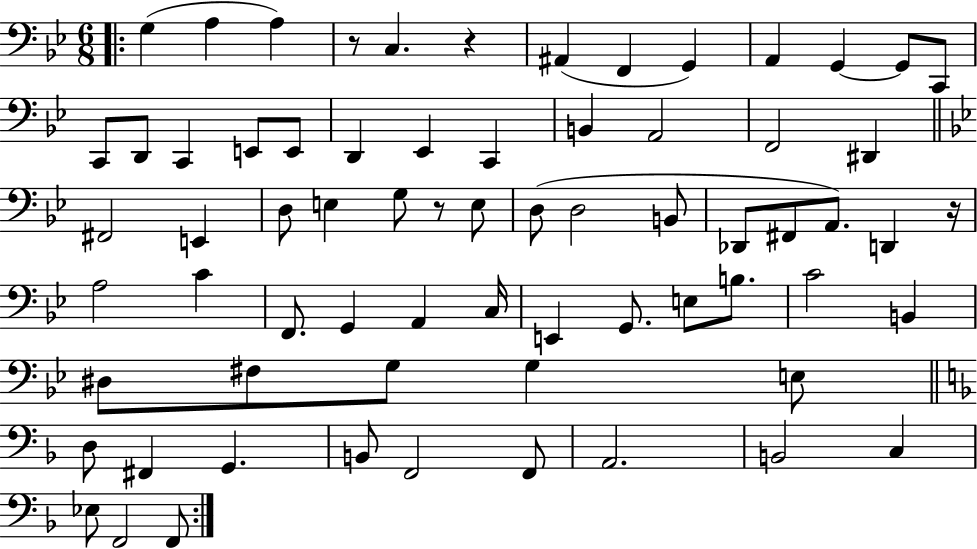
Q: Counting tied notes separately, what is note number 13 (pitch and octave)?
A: D2